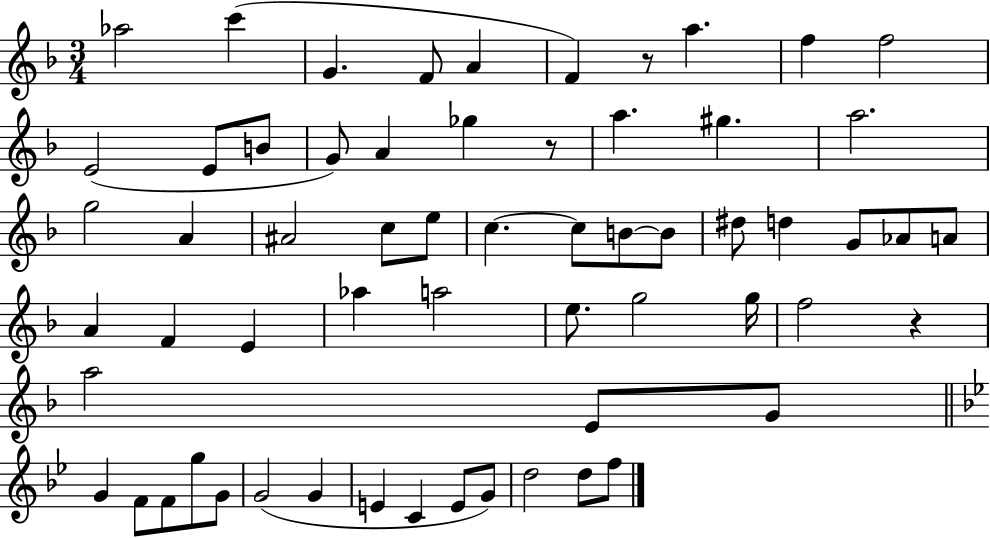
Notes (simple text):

Ab5/h C6/q G4/q. F4/e A4/q F4/q R/e A5/q. F5/q F5/h E4/h E4/e B4/e G4/e A4/q Gb5/q R/e A5/q. G#5/q. A5/h. G5/h A4/q A#4/h C5/e E5/e C5/q. C5/e B4/e B4/e D#5/e D5/q G4/e Ab4/e A4/e A4/q F4/q E4/q Ab5/q A5/h E5/e. G5/h G5/s F5/h R/q A5/h E4/e G4/e G4/q F4/e F4/e G5/e G4/e G4/h G4/q E4/q C4/q E4/e G4/e D5/h D5/e F5/e